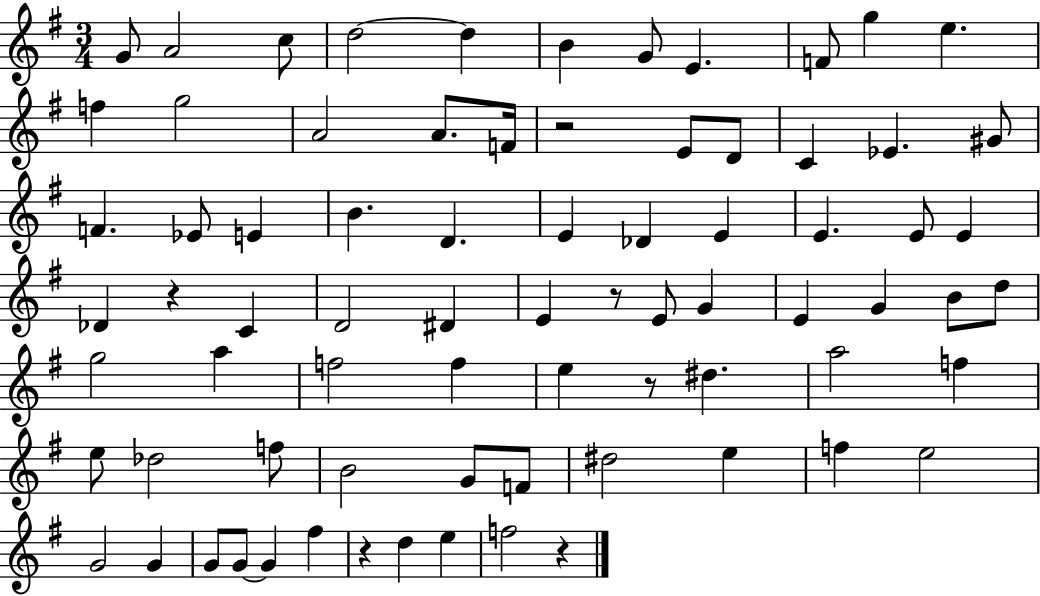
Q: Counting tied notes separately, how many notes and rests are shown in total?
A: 76